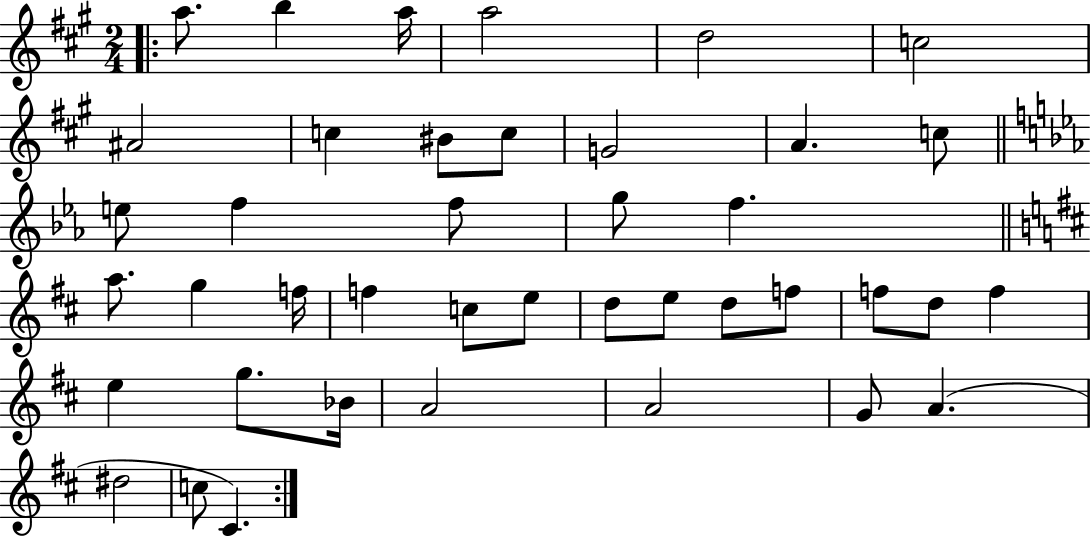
X:1
T:
M:2/4
L:1/8
K:A
|: a3/2 b2 a/2 | a4 | d4 | =c4 |
^A4 | =c2 ^B =c | =G4 | A3 =c ||
K:Cm
=e f2 f | g f3 ||
K:D
a3/2 g2 =f/2 | =f2 =c e | d e d =f | =f d =f2 |
e2 g3/2 _B/2 | A4 | A4 | G (A3 |
^d4 | =c ^C3) :|